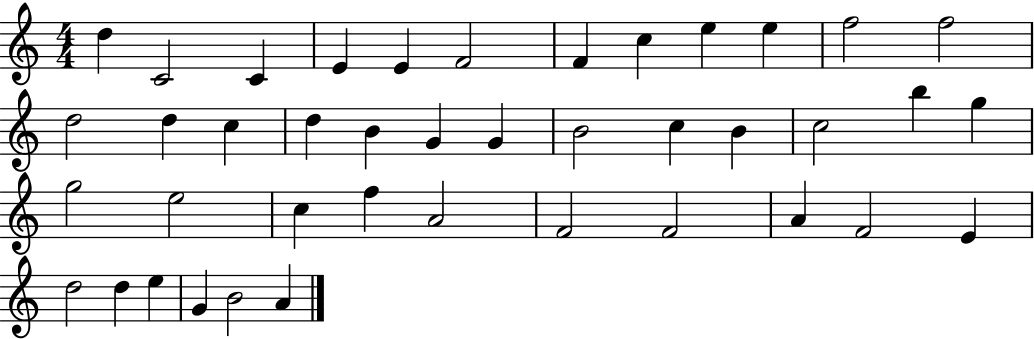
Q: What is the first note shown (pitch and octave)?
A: D5